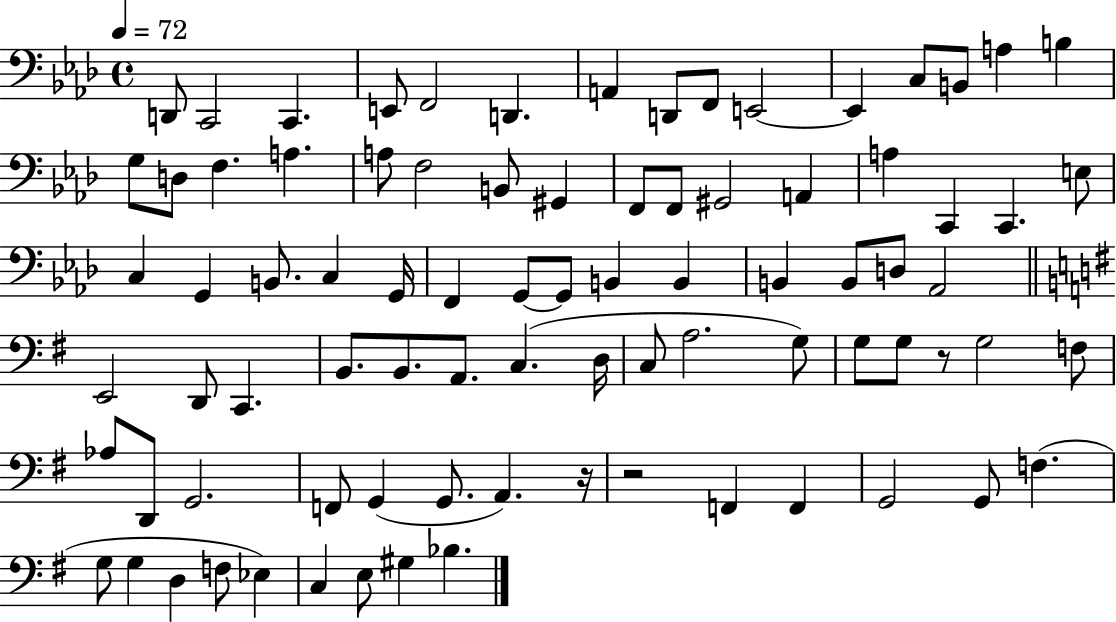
D2/e C2/h C2/q. E2/e F2/h D2/q. A2/q D2/e F2/e E2/h E2/q C3/e B2/e A3/q B3/q G3/e D3/e F3/q. A3/q. A3/e F3/h B2/e G#2/q F2/e F2/e G#2/h A2/q A3/q C2/q C2/q. E3/e C3/q G2/q B2/e. C3/q G2/s F2/q G2/e G2/e B2/q B2/q B2/q B2/e D3/e Ab2/h E2/h D2/e C2/q. B2/e. B2/e. A2/e. C3/q. D3/s C3/e A3/h. G3/e G3/e G3/e R/e G3/h F3/e Ab3/e D2/e G2/h. F2/e G2/q G2/e. A2/q. R/s R/h F2/q F2/q G2/h G2/e F3/q. G3/e G3/q D3/q F3/e Eb3/q C3/q E3/e G#3/q Bb3/q.